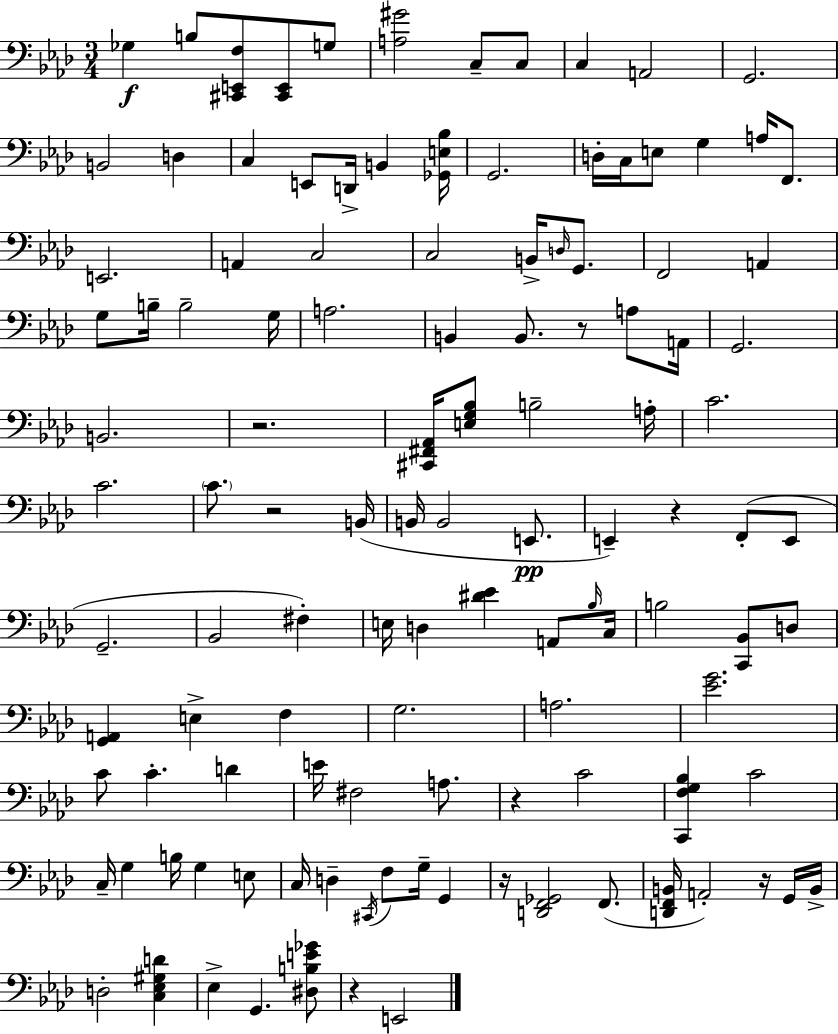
{
  \clef bass
  \numericTimeSignature
  \time 3/4
  \key f \minor
  ges4\f b8 <cis, e, f>8 <cis, e,>8 g8 | <a gis'>2 c8-- c8 | c4 a,2 | g,2. | \break b,2 d4 | c4 e,8 d,16-> b,4 <ges, e bes>16 | g,2. | d16-. c16 e8 g4 a16 f,8. | \break e,2. | a,4 c2 | c2 b,16-> \grace { d16 } g,8. | f,2 a,4 | \break g8 b16-- b2-- g16 | a2. | b,4 b,8. r8 a8 a,16 | g,2. | \break b,2. | r2. | <cis, fis, aes,>16 <e g bes>8 b2-- a16-. | c'2. | \break c'2. | \parenthesize c'8. r2 b,16( | b,16 b,2 e,8.\pp | e,4--) r4 f,8-.( e,8 | \break g,2.-- | bes,2 fis4-.) | e16 d4 <dis' ees'>4 a,8 \grace { bes16 } c16 | b2 <c, bes,>8 d8 | \break <g, a,>4 e4-> f4 | g2. | a2. | <ees' g'>2. | \break c'8 c'4.-. d'4 | e'16 fis2 a8. | r4 c'2 | <c, f g bes>4 c'2 | \break c16-- g4 b16 g4 e8 | c16 d4-- \acciaccatura { cis,16 } f8 g16-- g,4 | r16 <d, f, ges,>2 f,8.( | <d, f, b,>16 a,2-.) r16 g,16 b,16-> | \break d2-. <c ees gis d'>4 | ees4-> g,4. <dis b e' ges'>8 | r4 e,2 | \bar "|."
}